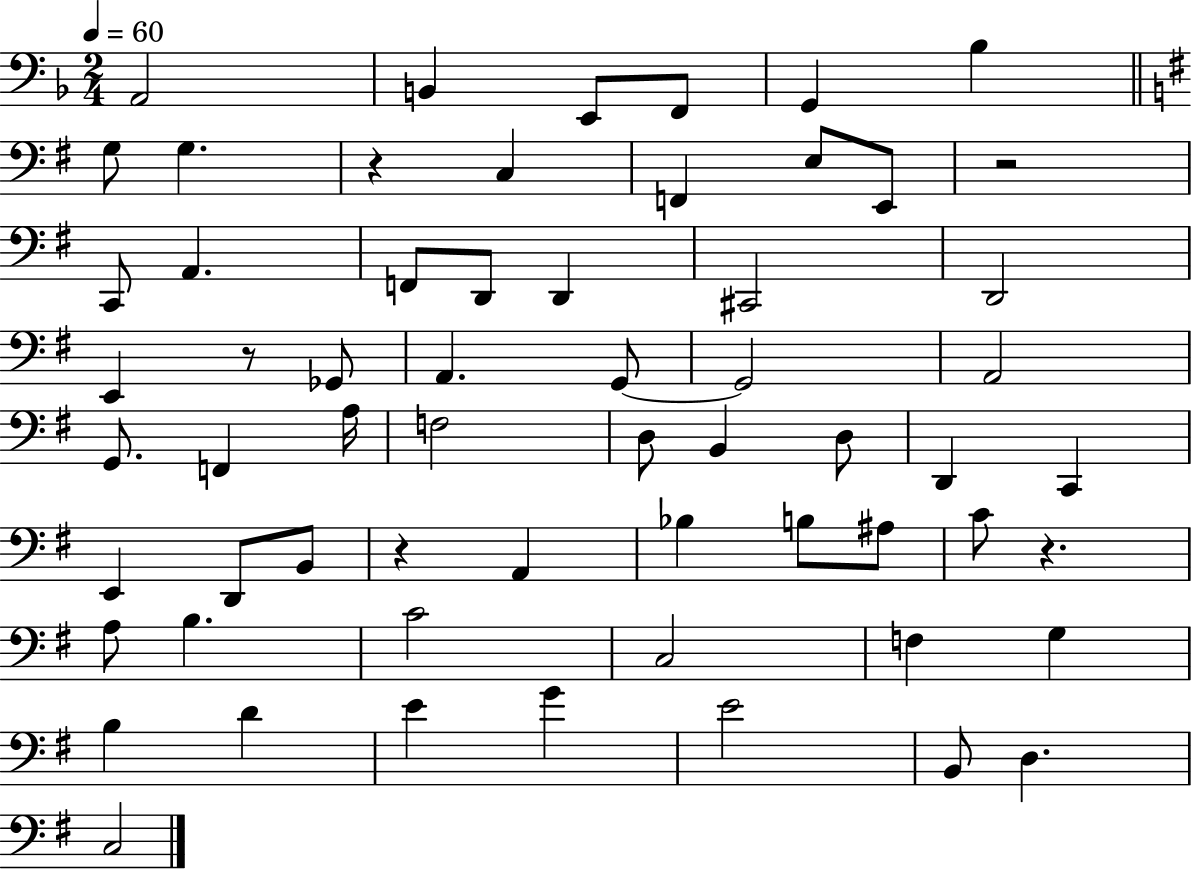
{
  \clef bass
  \numericTimeSignature
  \time 2/4
  \key f \major
  \tempo 4 = 60
  a,2 | b,4 e,8 f,8 | g,4 bes4 | \bar "||" \break \key e \minor g8 g4. | r4 c4 | f,4 e8 e,8 | r2 | \break c,8 a,4. | f,8 d,8 d,4 | cis,2 | d,2 | \break e,4 r8 ges,8 | a,4. g,8~ | g,2 | a,2 | \break g,8. f,4 a16 | f2 | d8 b,4 d8 | d,4 c,4 | \break e,4 d,8 b,8 | r4 a,4 | bes4 b8 ais8 | c'8 r4. | \break a8 b4. | c'2 | c2 | f4 g4 | \break b4 d'4 | e'4 g'4 | e'2 | b,8 d4. | \break c2 | \bar "|."
}